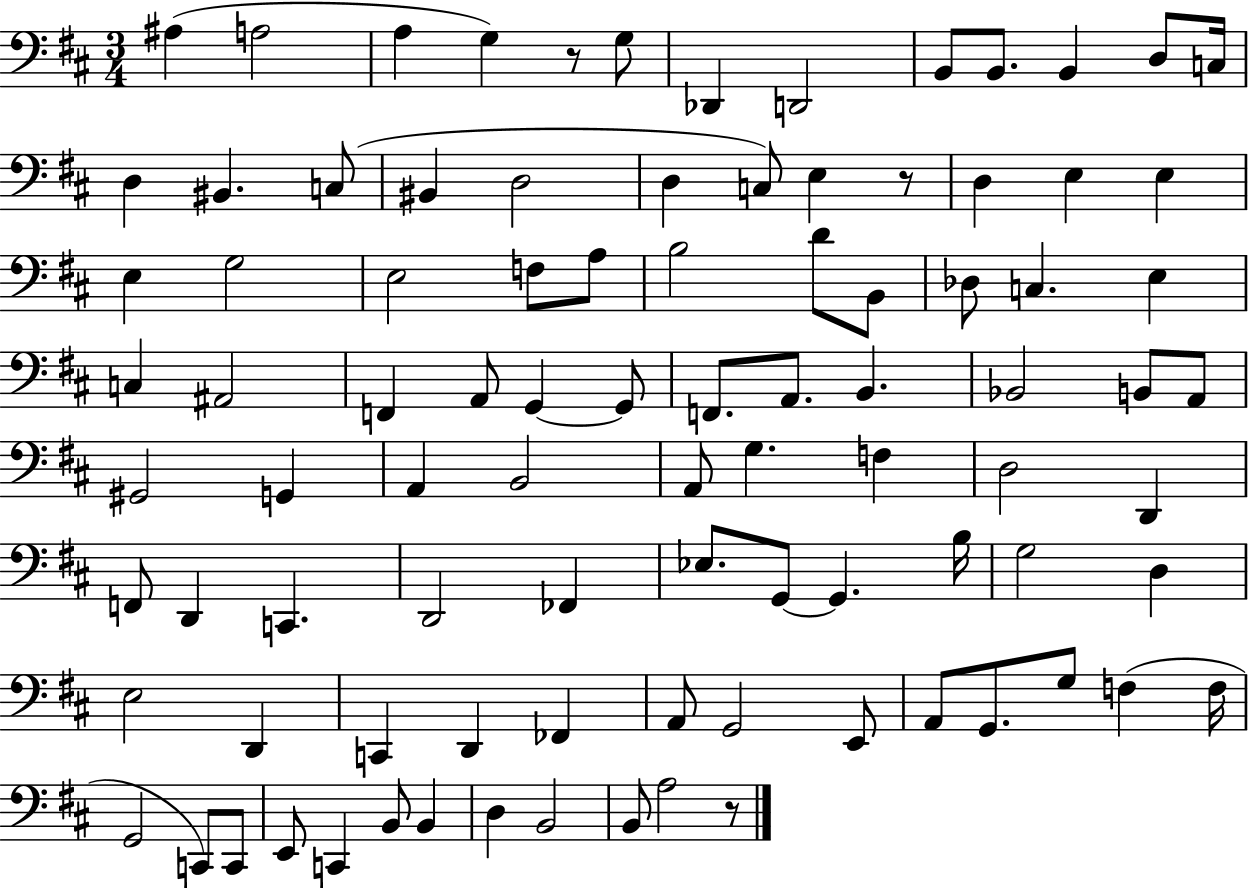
{
  \clef bass
  \numericTimeSignature
  \time 3/4
  \key d \major
  ais4( a2 | a4 g4) r8 g8 | des,4 d,2 | b,8 b,8. b,4 d8 c16 | \break d4 bis,4. c8( | bis,4 d2 | d4 c8) e4 r8 | d4 e4 e4 | \break e4 g2 | e2 f8 a8 | b2 d'8 b,8 | des8 c4. e4 | \break c4 ais,2 | f,4 a,8 g,4~ g,8 | f,8. a,8. b,4. | bes,2 b,8 a,8 | \break gis,2 g,4 | a,4 b,2 | a,8 g4. f4 | d2 d,4 | \break f,8 d,4 c,4. | d,2 fes,4 | ees8. g,8~ g,4. b16 | g2 d4 | \break e2 d,4 | c,4 d,4 fes,4 | a,8 g,2 e,8 | a,8 g,8. g8 f4( f16 | \break g,2 c,8) c,8 | e,8 c,4 b,8 b,4 | d4 b,2 | b,8 a2 r8 | \break \bar "|."
}